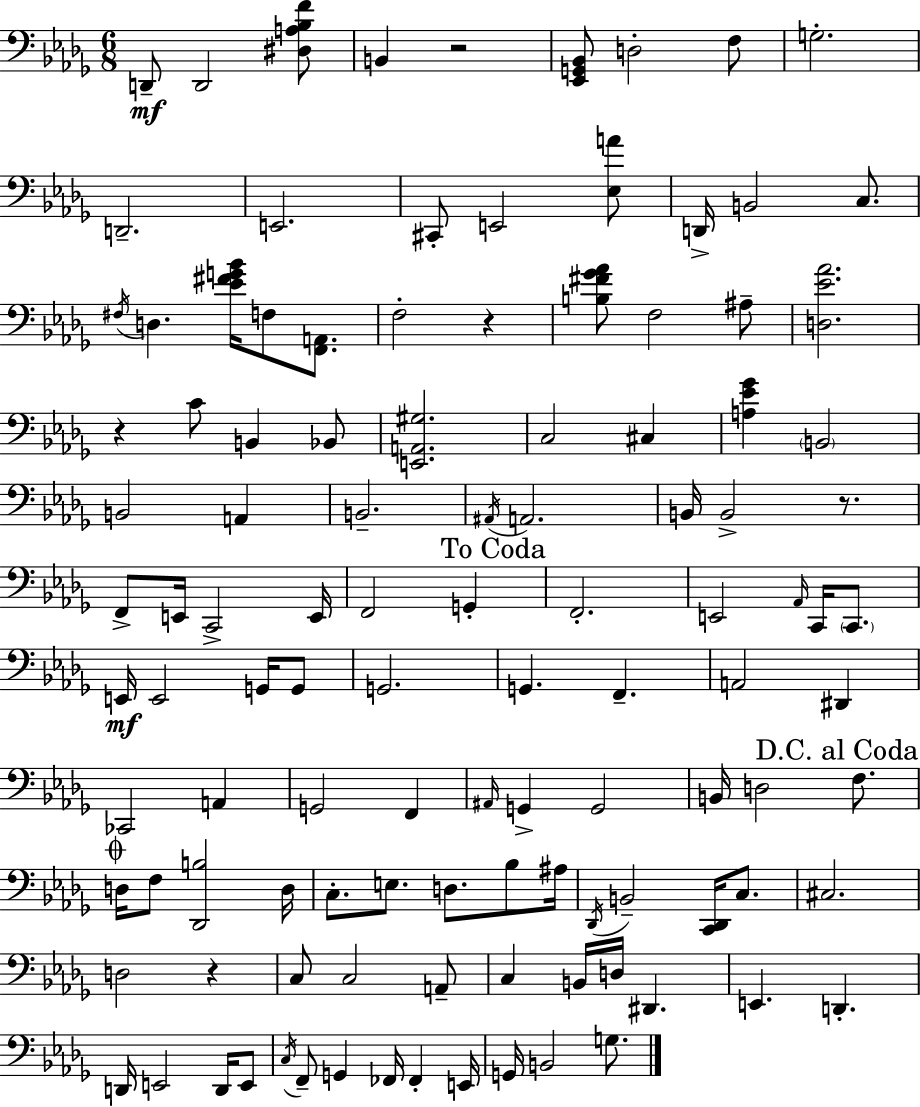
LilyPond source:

{
  \clef bass
  \numericTimeSignature
  \time 6/8
  \key bes \minor
  d,8--\mf d,2 <dis a bes f'>8 | b,4 r2 | <ees, g, bes,>8 d2-. f8 | g2.-. | \break d,2.-- | e,2. | cis,8-. e,2 <ees a'>8 | d,16-> b,2 c8. | \break \acciaccatura { fis16 } d4. <ees' fis' g' bes'>16 f8 <f, a,>8. | f2-. r4 | <b fis' ges' aes'>8 f2 ais8-- | <d ees' aes'>2. | \break r4 c'8 b,4 bes,8 | <e, a, gis>2. | c2 cis4 | <a ees' ges'>4 \parenthesize b,2 | \break b,2 a,4 | b,2.-- | \acciaccatura { ais,16 } a,2. | b,16 b,2-> r8. | \break f,8-> e,16 c,2-> e,16 | f,2 g,4-. | \once \override Score.RehearsalMark.break-visibility = #begin-of-line-invisible \once \override Score.RehearsalMark.self-alignment-X = #RIGHT \mark "To Coda" f,2.-. | e,2 \grace { aes,16 } c,16 \parenthesize c,8. | \break e,16\mf e,2 g,16 g,8 | g,2. | g,4. f,4.-- | a,2 dis,4 | \break ces,2 a,4 | g,2 f,4 | \grace { ais,16 } g,4-> g,2 | b,16 d2 f8. | \break \once \override Score.RehearsalMark.break-visibility = #begin-of-line-invisible \once \override Score.RehearsalMark.self-alignment-X = #RIGHT \mark "D.C. al Coda" <>^\markup { \musicglyph "scripts.coda" } d16 f8 <des, b>2 d16 | c8.-. e8. d8. bes8 ais16 | \acciaccatura { des,16 } b,2-- <c, des,>16 c8. | cis2. | \break d2 r4 | c8 c2 a,8-- | c4 b,16 d16 dis,4. | e,4. d,4.-. | \break d,16 e,2 d,16 e,8 | \acciaccatura { c16 } f,8-- g,4 fes,16 fes,4-. e,16 | g,16 b,2 g8. | \bar "|."
}